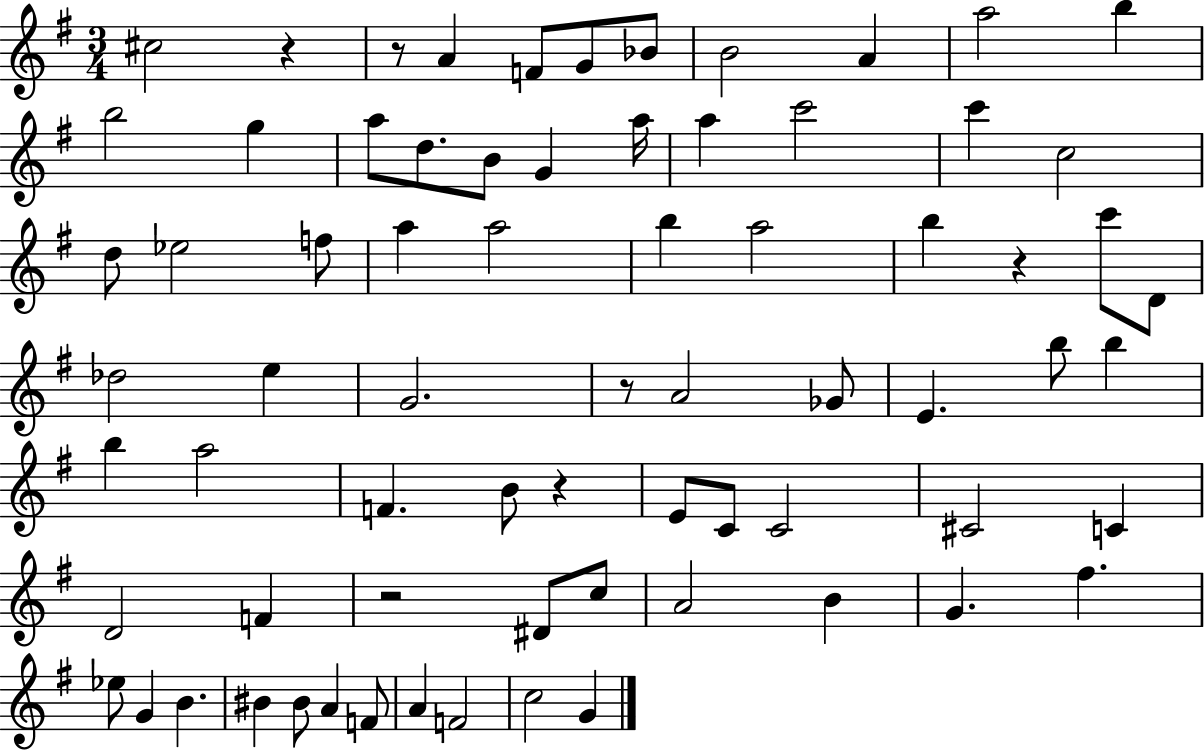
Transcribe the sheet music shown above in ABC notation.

X:1
T:
M:3/4
L:1/8
K:G
^c4 z2 | z A2 =F G _B | B4 A2 | a4 b2 |
b4 g2 | a d3/2 B G2 a/2 | a2 c'4 | c'2 c4 |
d _e4 =f | a2 a4 | b2 a4 | b2 z2 c' D |
_d4 e2 | G6 | z A4 _G | E3 b b2 |
b2 a4 | =F3 B z2 | E C C4 | ^C4 =C2 |
D4 =F2 | z4 ^D c | A4 B2 | G3 f3 |
_e G2 B3 | ^B2 ^B A2 =F | A2 =F4 | c4 G2 |]